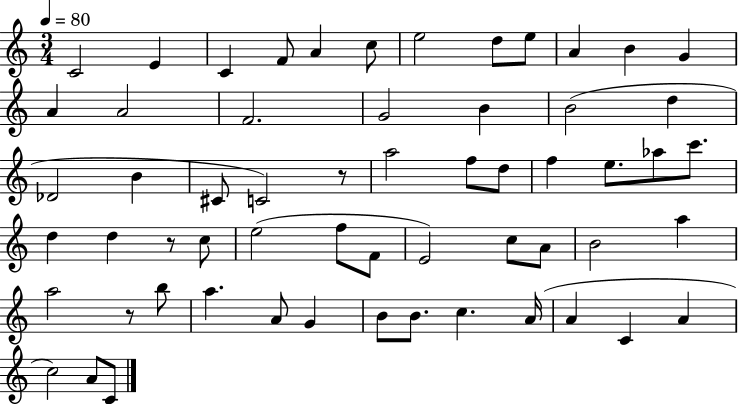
{
  \clef treble
  \numericTimeSignature
  \time 3/4
  \key c \major
  \tempo 4 = 80
  c'2 e'4 | c'4 f'8 a'4 c''8 | e''2 d''8 e''8 | a'4 b'4 g'4 | \break a'4 a'2 | f'2. | g'2 b'4 | b'2( d''4 | \break des'2 b'4 | cis'8 c'2) r8 | a''2 f''8 d''8 | f''4 e''8. aes''8 c'''8. | \break d''4 d''4 r8 c''8 | e''2( f''8 f'8 | e'2) c''8 a'8 | b'2 a''4 | \break a''2 r8 b''8 | a''4. a'8 g'4 | b'8 b'8. c''4. a'16( | a'4 c'4 a'4 | \break c''2) a'8 c'8 | \bar "|."
}